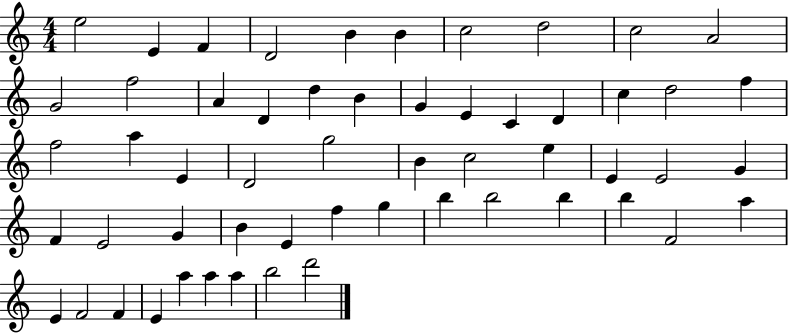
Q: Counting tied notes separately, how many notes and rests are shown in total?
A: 56